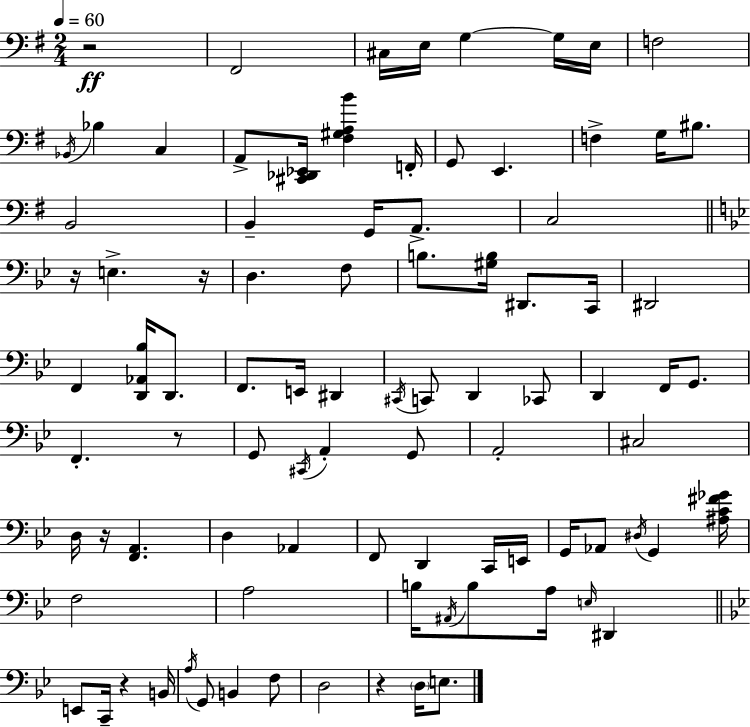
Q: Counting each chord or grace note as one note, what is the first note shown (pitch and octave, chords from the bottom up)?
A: F#2